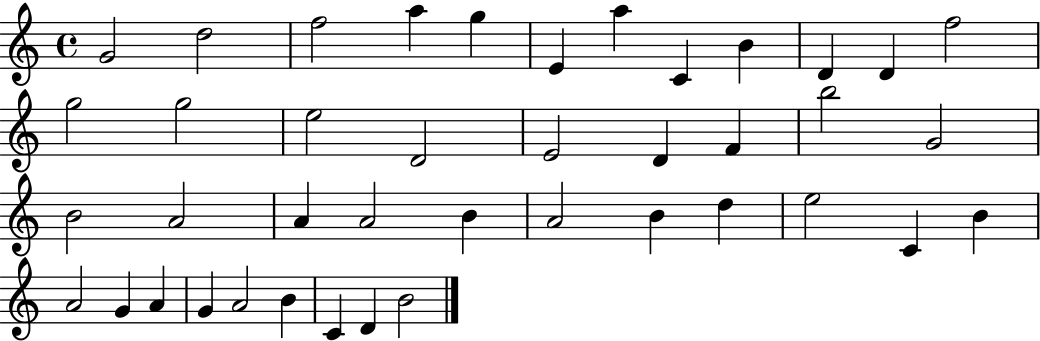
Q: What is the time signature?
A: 4/4